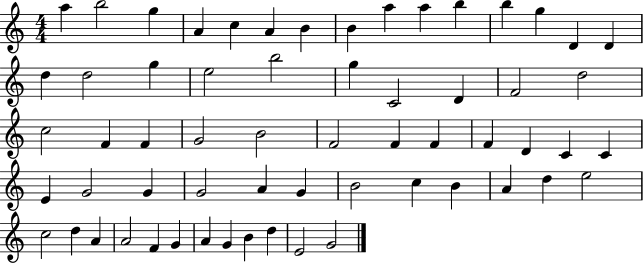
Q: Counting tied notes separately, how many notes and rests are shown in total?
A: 61